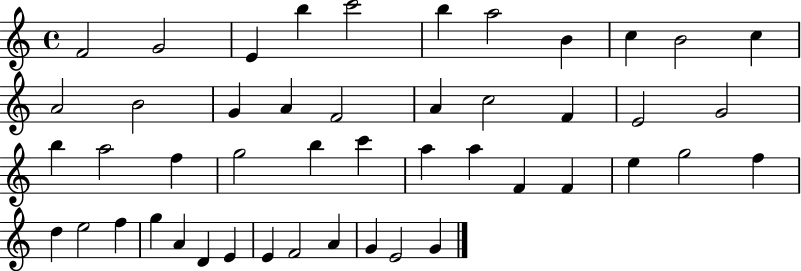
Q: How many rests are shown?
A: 0